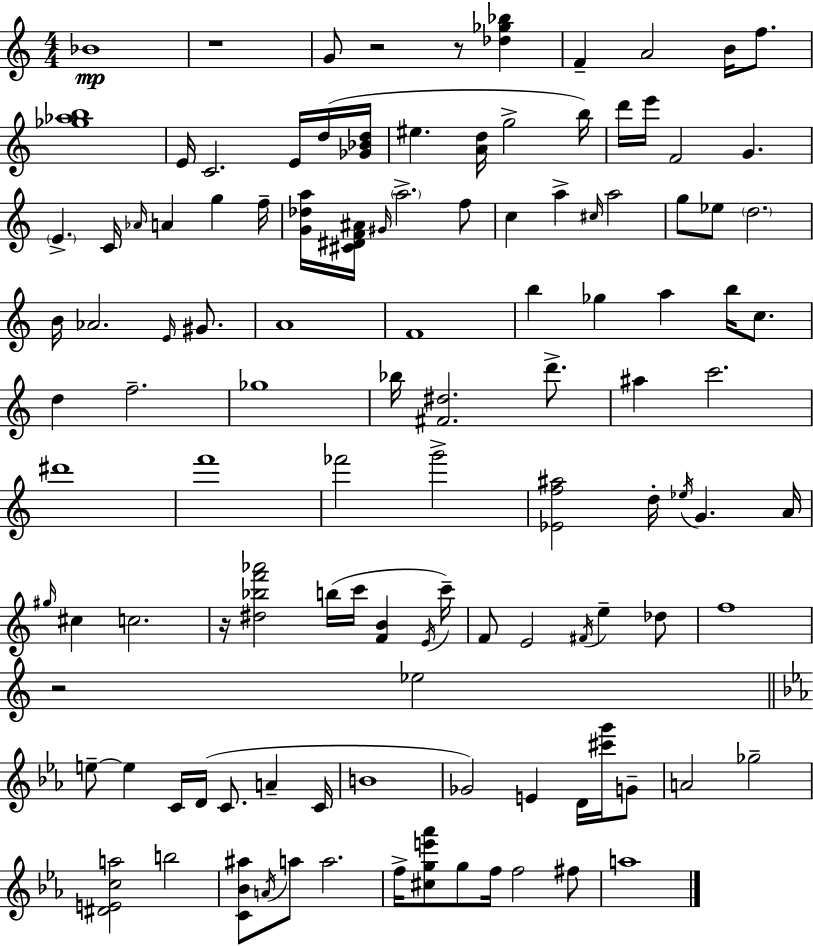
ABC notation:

X:1
T:
M:4/4
L:1/8
K:C
!mp!_B8 | z8 | G z4 z [_d_g_b]2 | !tenuto!F2 A4 B/2 f3/2 |
[_g_ab]8 | E/2 C6 E/2 (d/2 [_G_Bd]/2 | ^e3 [Ad]/2 !accent!g4 b/2) | d'/2 e'/2 F4 G3 |
!accent!E3 C/2 {_A/2} =A2 g2 !tenuto!f/2 | [G_da]/2 [^C^DF^A]/2 {^G/2} !accent!=a6 f | c2 !accent!a2 {^c/2} a4 | g _e d6 |
B/2 _A6 {E/2} ^G3/2 | A8 | F8 | b2 _g2 a2 b/2 c3/2 |
d2 !tenuto!f6 | _g8 | _b/2 [^F^d]6 !accent!=d'3/2 | ^a2 c'6 |
^d'8 | f'8 | _f'4 !accent!g'4 | [_Ef^a]4 .d/2 {/_e/2} G3 =A/2 |
{^g/2} ^c2 =c6 | z/2 [^d_bf'_a']4 (=b/2 c'/2 [F=B]2 {/E/2} !tenuto!c'/2) | F E4 {/^F/2} !tenuto!e2 _d | f8 |
z4 _e4 ||
K:Cm
!tenuto!=e- =e2 C/2 (D/2 C3/2 !tenuto!=A2 C/2 | =B8 | _G4) =E2 D/2 [^c'=g']/2 !tenuto!=G | =A4 !tenuto!_g4 |
[^D=Ec=a]4 =b4 | [CB^a] {/=A/2} =a =a6 | !accent!f/2 [^cg=e'a'] g f/2 f4 ^f | =a8 |]